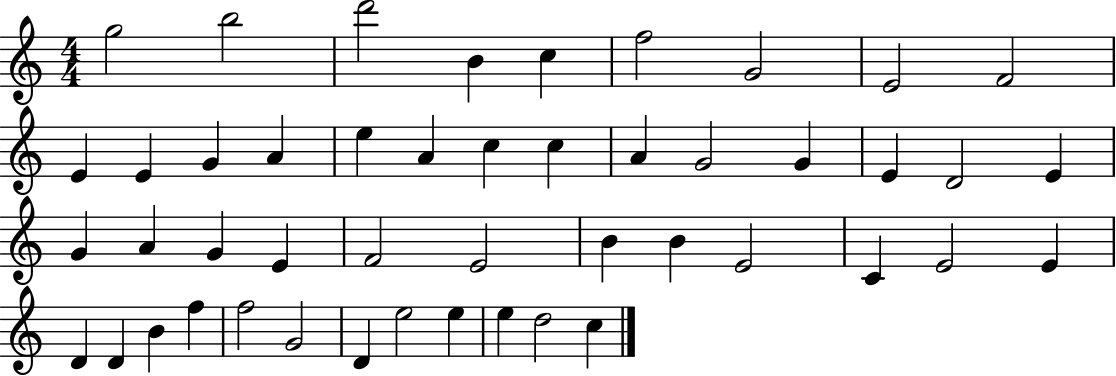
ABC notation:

X:1
T:
M:4/4
L:1/8
K:C
g4 b4 | d'4 B2 c2 | f4 G4 | E4 F4 |
E2 E2 G2 A2 | e2 A2 c2 c2 | A2 G4 G2 | E2 D4 E2 |
G2 A2 G2 E2 | F4 E4 | B2 B2 E4 | C2 E4 E2 |
D2 D2 B2 f2 | f4 G4 | D2 e4 e2 | e2 d4 c2 |]